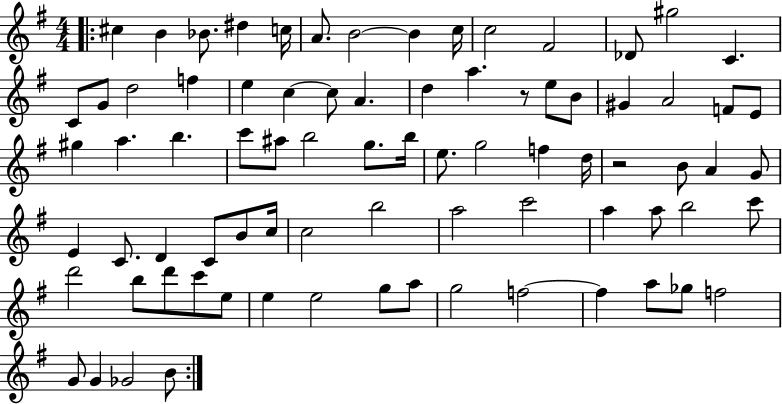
C#5/q B4/q Bb4/e. D#5/q C5/s A4/e. B4/h B4/q C5/s C5/h F#4/h Db4/e G#5/h C4/q. C4/e G4/e D5/h F5/q E5/q C5/q C5/e A4/q. D5/q A5/q. R/e E5/e B4/e G#4/q A4/h F4/e E4/e G#5/q A5/q. B5/q. C6/e A#5/e B5/h G5/e. B5/s E5/e. G5/h F5/q D5/s R/h B4/e A4/q G4/e E4/q C4/e. D4/q C4/e B4/e C5/s C5/h B5/h A5/h C6/h A5/q A5/e B5/h C6/e D6/h B5/e D6/e C6/e E5/e E5/q E5/h G5/e A5/e G5/h F5/h F5/q A5/e Gb5/e F5/h G4/e G4/q Gb4/h B4/e